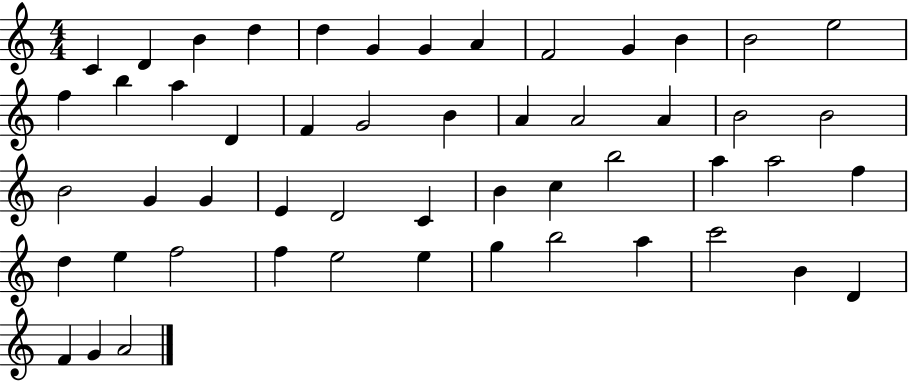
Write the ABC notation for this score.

X:1
T:
M:4/4
L:1/8
K:C
C2 D2 B2 d2 | d2 G2 G2 A2 | F4 G2 B2 | B4 e4 |
f2 b2 a2 D2 | F2 G4 B2 | A2 A4 A2 | B4 B4 |
B4 G2 G2 | E2 D4 C2 | B2 c2 b4 | a2 a4 f2 |
d2 e2 f4 | f2 e4 e2 | g2 b4 a2 | c'4 B2 D2 |
F2 G2 A4 |]